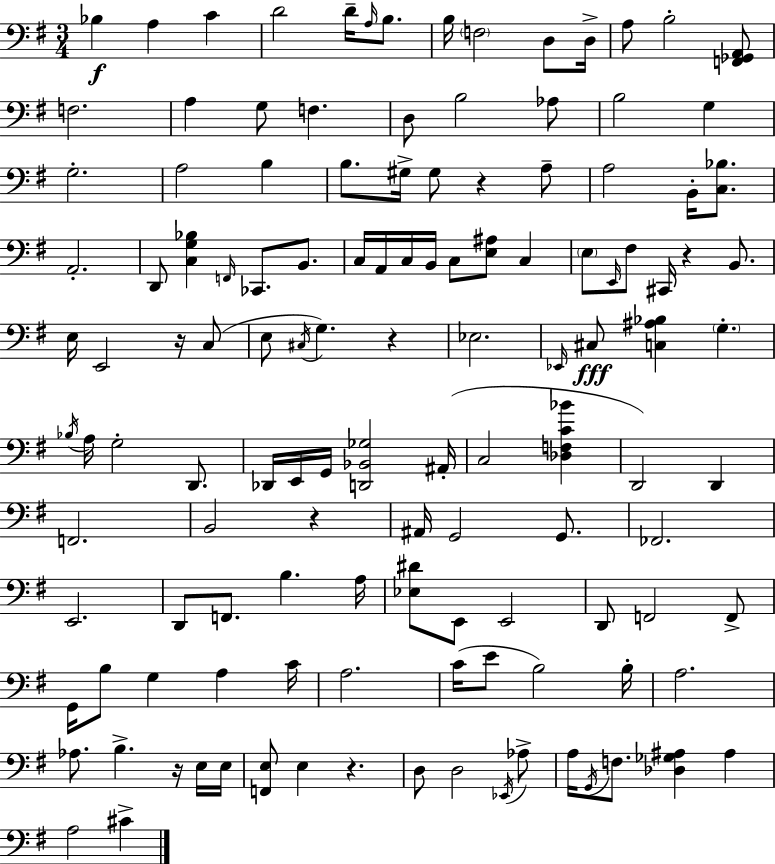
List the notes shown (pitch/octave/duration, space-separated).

Bb3/q A3/q C4/q D4/h D4/s {A3/s} B3/e. B3/s F3/h D3/e D3/s A3/e B3/h [F2,Gb2,A2]/e F3/h. A3/q G3/e F3/q. D3/e B3/h Ab3/e B3/h G3/q G3/h. A3/h B3/q B3/e. G#3/s G#3/e R/q A3/e A3/h B2/s [C3,Bb3]/e. A2/h. D2/e [C3,G3,Bb3]/q {F2/s} Cb2/e. B2/e. C3/s A2/s C3/s B2/s C3/e [E3,A#3]/e C3/q E3/e {E2/s} F#3/e C#2/s R/q B2/e. E3/s E2/h R/s C3/e E3/e {C#3/s} G3/q. R/q Eb3/h. {Eb2/s} C#3/e [C3,A#3,Bb3]/q G3/q. {Bb3/s} A3/s G3/h D2/e. Db2/s E2/s G2/s [D2,Bb2,Gb3]/h A#2/s C3/h [Db3,F3,C4,Bb4]/q D2/h D2/q F2/h. B2/h R/q A#2/s G2/h G2/e. Fb2/h. E2/h. D2/e F2/e. B3/q. A3/s [Eb3,D#4]/e E2/e E2/h D2/e F2/h F2/e G2/s B3/e G3/q A3/q C4/s A3/h. C4/s E4/e B3/h B3/s A3/h. Ab3/e. B3/q. R/s E3/s E3/s [F2,E3]/e E3/q R/q. D3/e D3/h {Eb2/s} Ab3/e A3/s {G2/s} F3/e. [Db3,Gb3,A#3]/q A#3/q A3/h C#4/q